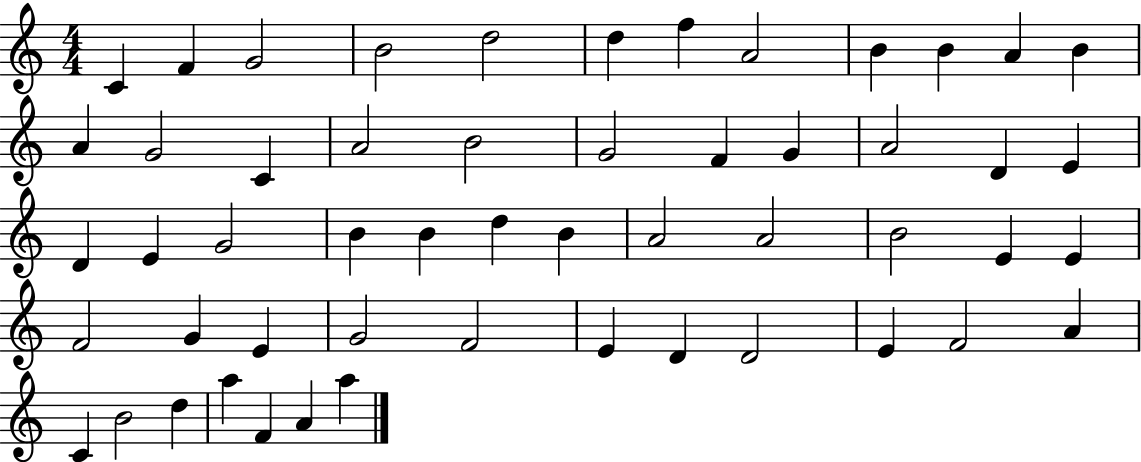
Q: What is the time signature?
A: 4/4